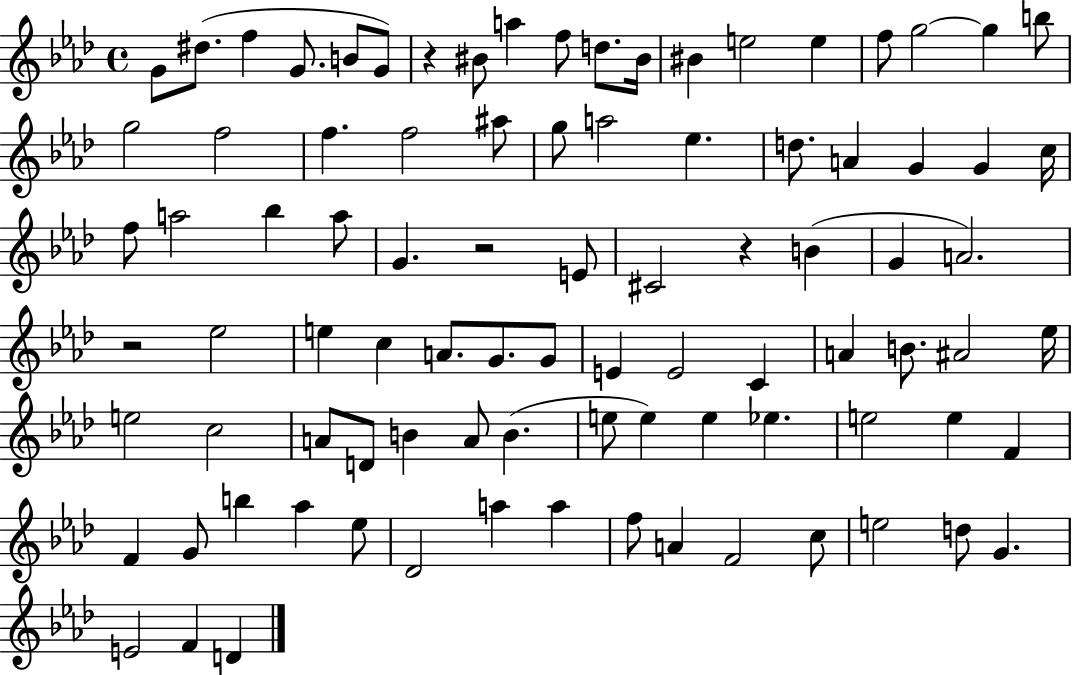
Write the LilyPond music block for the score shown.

{
  \clef treble
  \time 4/4
  \defaultTimeSignature
  \key aes \major
  g'8 dis''8.( f''4 g'8. b'8 g'8) | r4 bis'8 a''4 f''8 d''8. bis'16 | bis'4 e''2 e''4 | f''8 g''2~ g''4 b''8 | \break g''2 f''2 | f''4. f''2 ais''8 | g''8 a''2 ees''4. | d''8. a'4 g'4 g'4 c''16 | \break f''8 a''2 bes''4 a''8 | g'4. r2 e'8 | cis'2 r4 b'4( | g'4 a'2.) | \break r2 ees''2 | e''4 c''4 a'8. g'8. g'8 | e'4 e'2 c'4 | a'4 b'8. ais'2 ees''16 | \break e''2 c''2 | a'8 d'8 b'4 a'8 b'4.( | e''8 e''4) e''4 ees''4. | e''2 e''4 f'4 | \break f'4 g'8 b''4 aes''4 ees''8 | des'2 a''4 a''4 | f''8 a'4 f'2 c''8 | e''2 d''8 g'4. | \break e'2 f'4 d'4 | \bar "|."
}